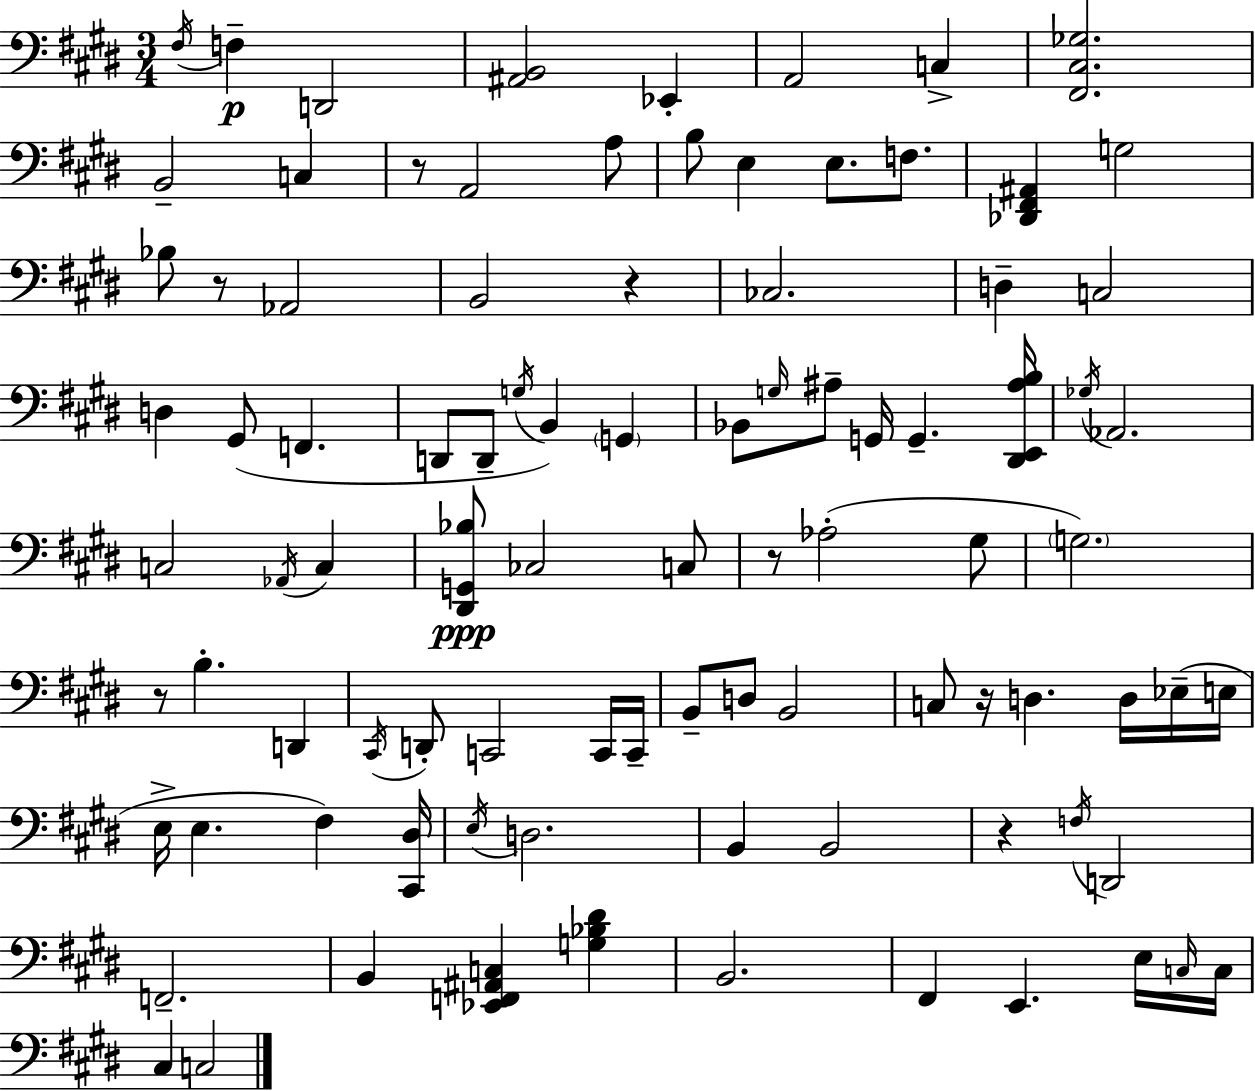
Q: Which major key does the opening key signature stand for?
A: E major